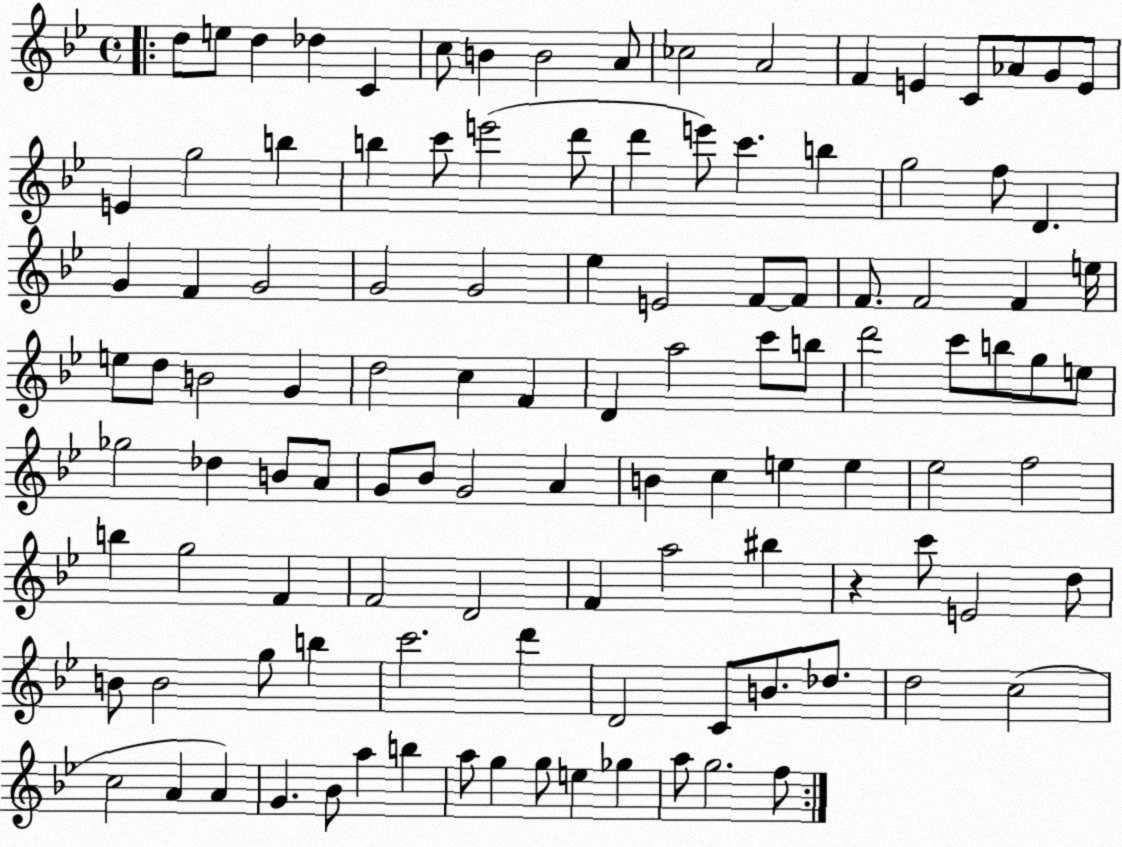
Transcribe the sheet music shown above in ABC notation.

X:1
T:
M:C
L:1/8
K:Bb
|: d =e d2 _d2 C2 | c =B2 =B4 A | _c4 A4 | F2 =E2 C _A G =E |
=E2 g4 =b2 | =b2 c' (=e'4 d' | d'2 =e') c'3 =b2 | g4 f D3 |
G2 F2 G4 | G4 G4 | e2 =E4 F- F | F3/2 F4 F2 =e/2 |
=e d =B4 G2 | d4 c2 F2 | D2 a4 c' =b | d'4 c' =b g =e |
_g4 _d2 =B A | G B G4 A2 | =B2 c2 =e2 =e2 | e4 f4 |
=b2 g4 F2 | F4 D4 | F2 a4 ^b2 | z2 c' =E4 d |
=B =B4 g =b2 | c'6 d'2 | D4 C =B3/2 _d3/2 | d4 (c4 |
c4 A2 A2) | G3 B a2 =b2 | a g2 g =e2 _g2 | a g6 f :|